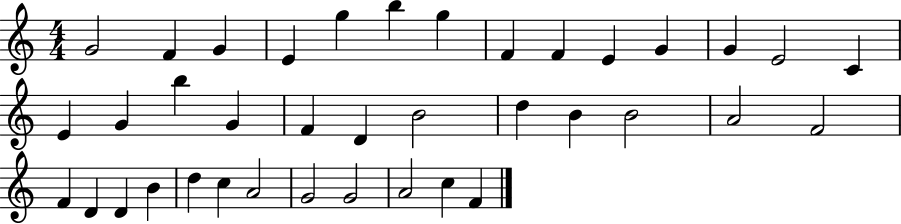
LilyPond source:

{
  \clef treble
  \numericTimeSignature
  \time 4/4
  \key c \major
  g'2 f'4 g'4 | e'4 g''4 b''4 g''4 | f'4 f'4 e'4 g'4 | g'4 e'2 c'4 | \break e'4 g'4 b''4 g'4 | f'4 d'4 b'2 | d''4 b'4 b'2 | a'2 f'2 | \break f'4 d'4 d'4 b'4 | d''4 c''4 a'2 | g'2 g'2 | a'2 c''4 f'4 | \break \bar "|."
}